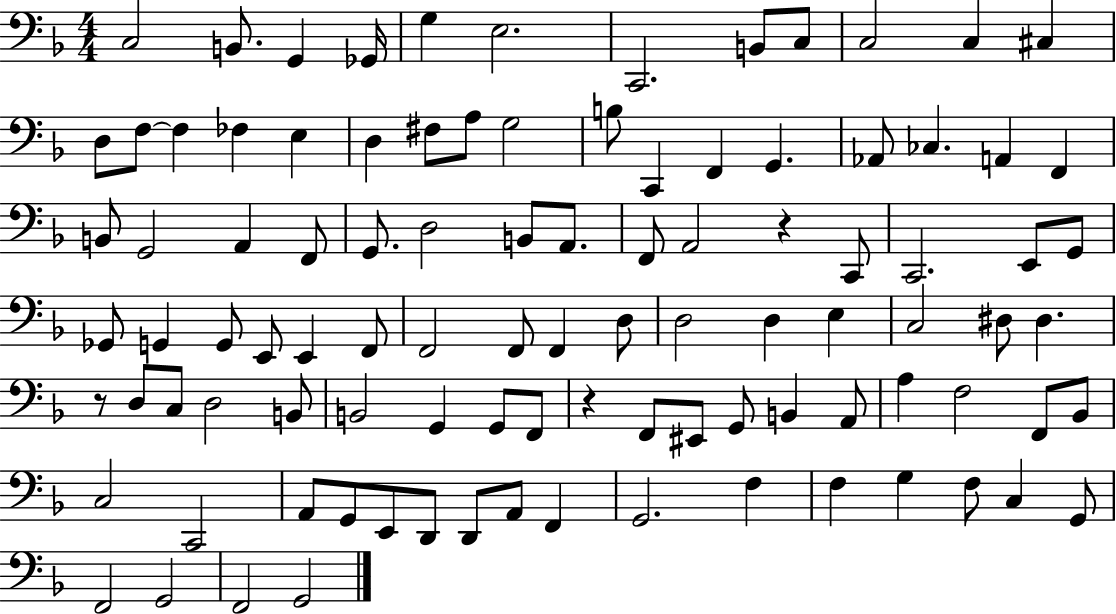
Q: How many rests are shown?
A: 3